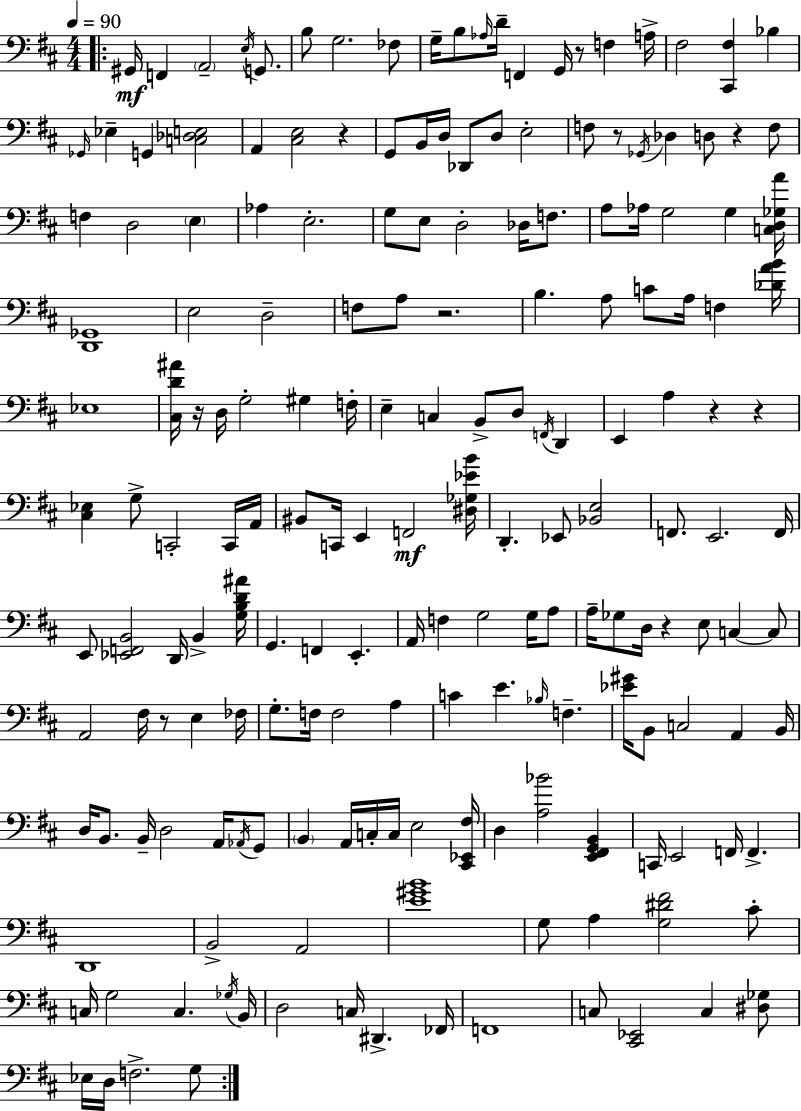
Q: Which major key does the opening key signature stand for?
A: D major